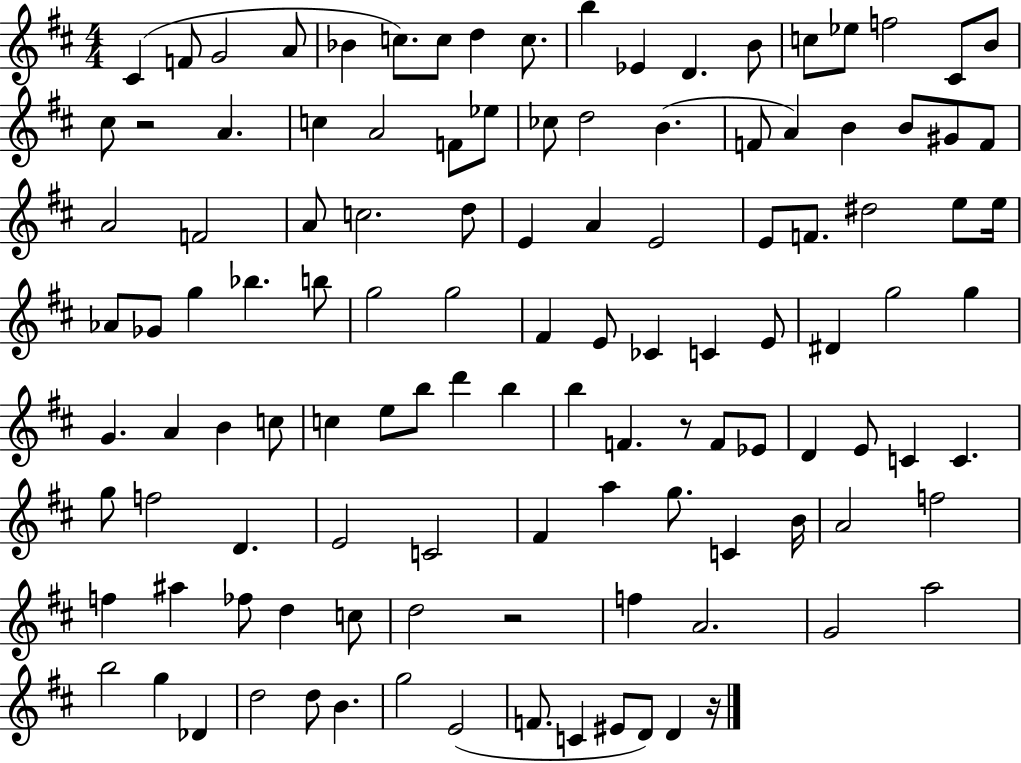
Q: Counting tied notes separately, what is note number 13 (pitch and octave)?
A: B4